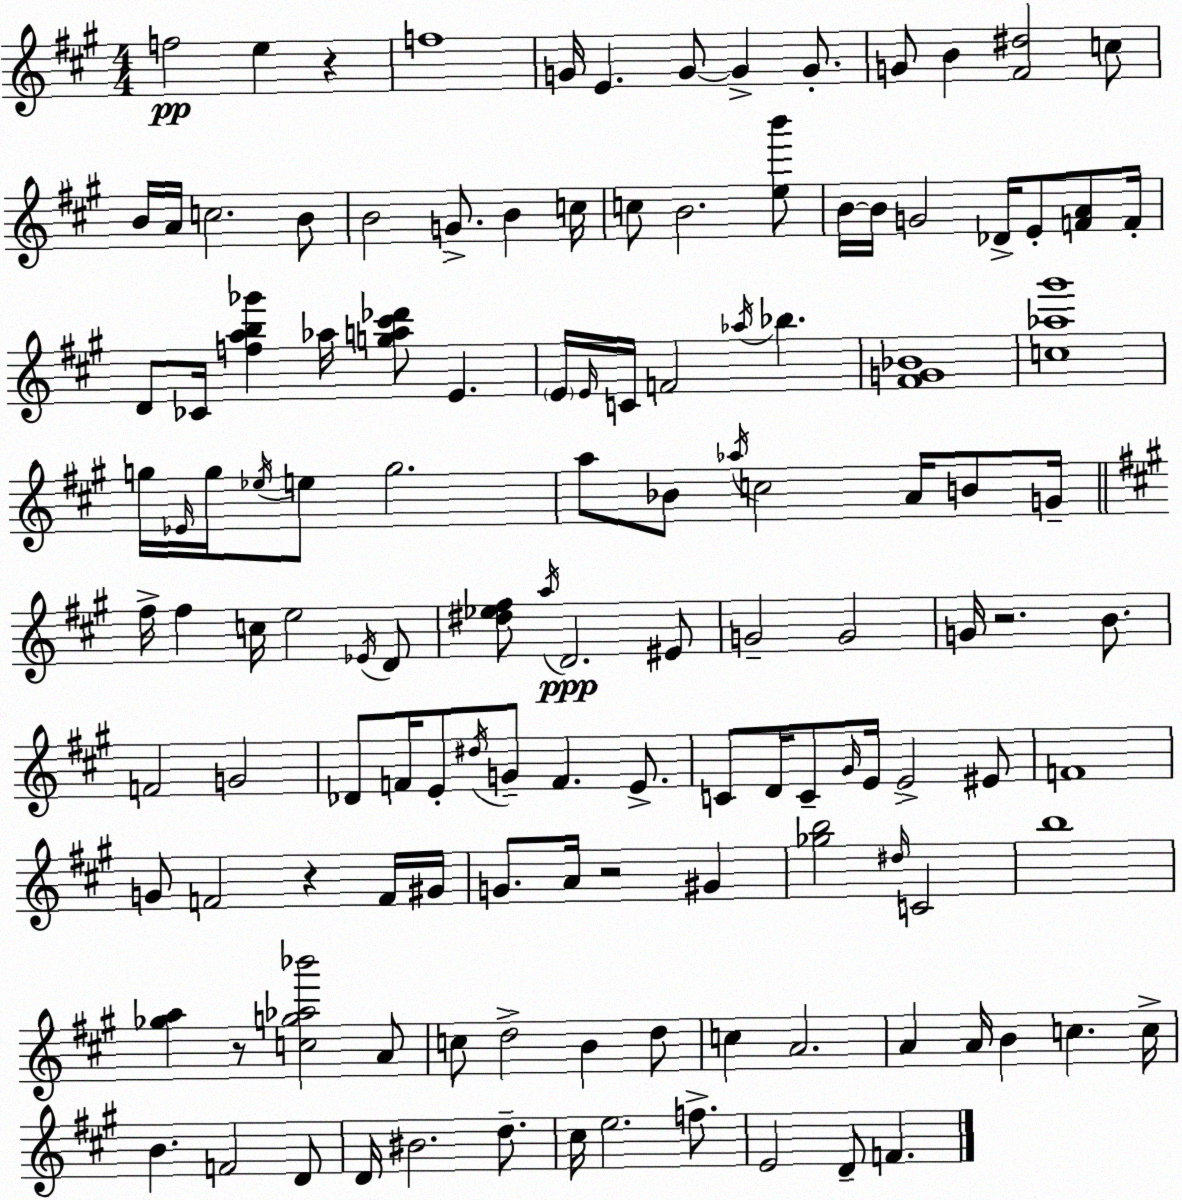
X:1
T:
M:4/4
L:1/8
K:A
!pp!=f4 e2 z2 | =f8 | =G/2 E3 =G- !accent!=G2 .=G3/2 | =G B2 [F^d]4 =c |
B/2 A/2 =c6 B | B4 !accent!=G3/2 B2 =c/2 | =c B6 [eb'] | B/2- B/2 =G4 !accent!_D/2 .E [=FA] .=F/2 |
D _C/2 [=fab_g']2 _a/2 [=g=a^c'_d'] E3 | E/2 {E/2} =C/2 =F4 {/_a/2} _b3 | [F=G_B]8 | [=c_ag']8 |
=g/2 {_E/2} =g/2 {/_e/2} =e =g6 | a _B {/_a/2} =c4 =A/2 =B !tenuto!=G/2 ||
K:A
!accent!f/2 f2 =c/2 e4 {/_E/2} D | [^d_ef] {/a/2} !ppp!=D6 ^E | !tenuto!=G4 =G4 | =G/2 z6 B3/2 |
=F4 =G4 | _D =F/2 .E {/^d/2} !tenuto!=G =F3 !accent!E3/2 | =C D/2 !tenuto!=C {G/2} E/2 !accent!E4 ^E | =F8 |
=G =F4 z2 =F/2 ^G/2 | =G3/2 A/2 z4 ^G2 | [_gb]4 {^d/2} =C4 | b8 |
[_ga]2 z [=c=g_a_b']4 =A | =c !accent!d4 B2 d | =c2 A6 | A2 A/2 B2 =c3 !accent!=c/2 |
B3 =F4 D | D/2 ^B6 !tenuto!d3/2 | c/2 e6 !accent!=f3/2 | E4 !tenuto!D =F3 |]